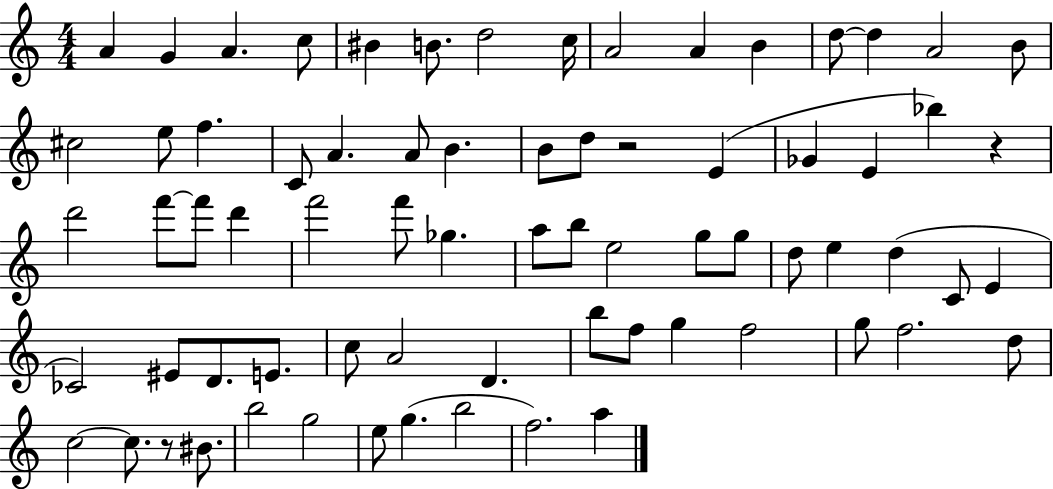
A4/q G4/q A4/q. C5/e B#4/q B4/e. D5/h C5/s A4/h A4/q B4/q D5/e D5/q A4/h B4/e C#5/h E5/e F5/q. C4/e A4/q. A4/e B4/q. B4/e D5/e R/h E4/q Gb4/q E4/q Bb5/q R/q D6/h F6/e F6/e D6/q F6/h F6/e Gb5/q. A5/e B5/e E5/h G5/e G5/e D5/e E5/q D5/q C4/e E4/q Cb4/h E#4/e D4/e. E4/e. C5/e A4/h D4/q. B5/e F5/e G5/q F5/h G5/e F5/h. D5/e C5/h C5/e. R/e B#4/e. B5/h G5/h E5/e G5/q. B5/h F5/h. A5/q